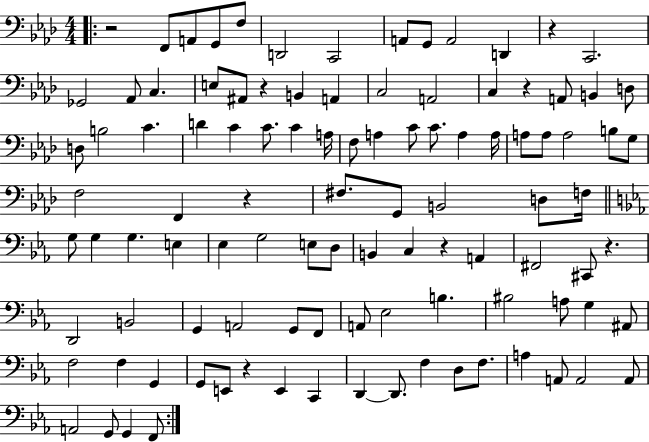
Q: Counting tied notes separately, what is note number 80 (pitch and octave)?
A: G2